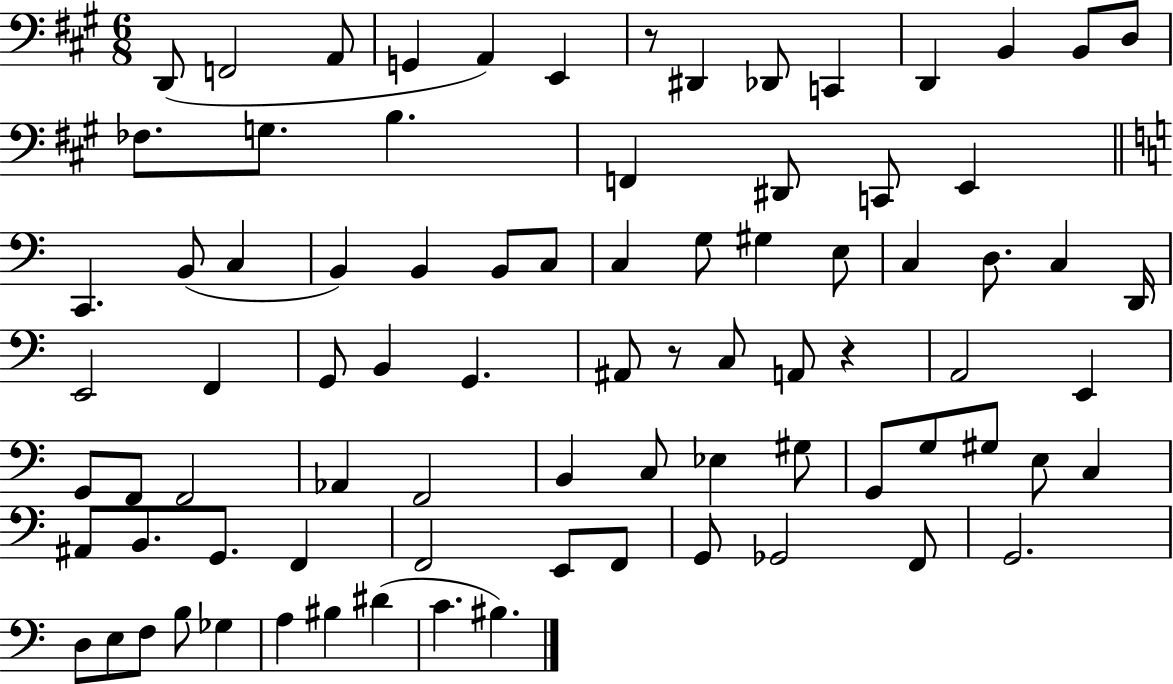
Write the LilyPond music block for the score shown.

{
  \clef bass
  \numericTimeSignature
  \time 6/8
  \key a \major
  d,8( f,2 a,8 | g,4 a,4) e,4 | r8 dis,4 des,8 c,4 | d,4 b,4 b,8 d8 | \break fes8. g8. b4. | f,4 dis,8 c,8 e,4 | \bar "||" \break \key a \minor c,4. b,8( c4 | b,4) b,4 b,8 c8 | c4 g8 gis4 e8 | c4 d8. c4 d,16 | \break e,2 f,4 | g,8 b,4 g,4. | ais,8 r8 c8 a,8 r4 | a,2 e,4 | \break g,8 f,8 f,2 | aes,4 f,2 | b,4 c8 ees4 gis8 | g,8 g8 gis8 e8 c4 | \break ais,8 b,8. g,8. f,4 | f,2 e,8 f,8 | g,8 ges,2 f,8 | g,2. | \break d8 e8 f8 b8 ges4 | a4 bis4 dis'4( | c'4. bis4.) | \bar "|."
}